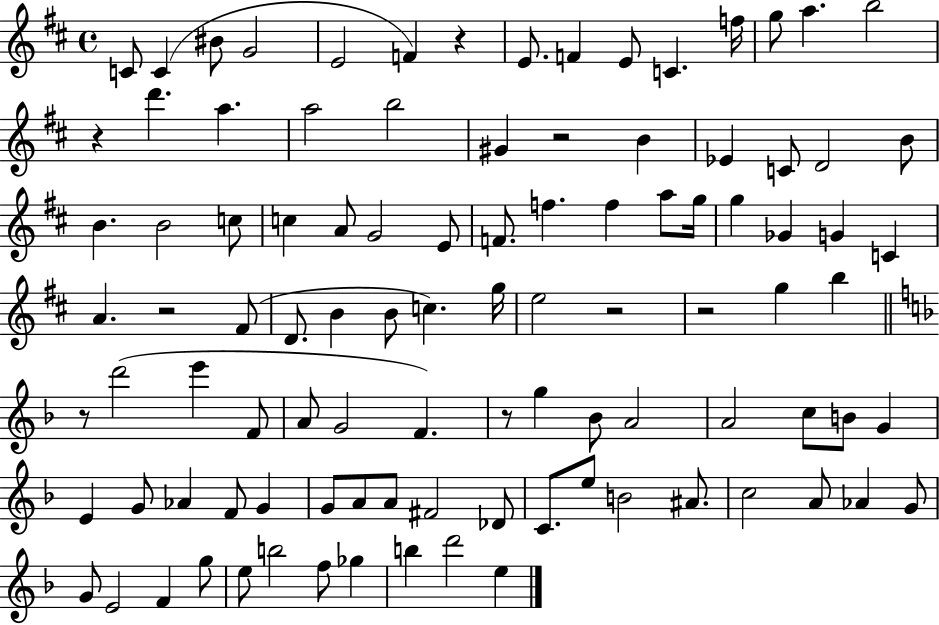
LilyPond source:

{
  \clef treble
  \time 4/4
  \defaultTimeSignature
  \key d \major
  c'8 c'4( bis'8 g'2 | e'2 f'4) r4 | e'8. f'4 e'8 c'4. f''16 | g''8 a''4. b''2 | \break r4 d'''4. a''4. | a''2 b''2 | gis'4 r2 b'4 | ees'4 c'8 d'2 b'8 | \break b'4. b'2 c''8 | c''4 a'8 g'2 e'8 | f'8. f''4. f''4 a''8 g''16 | g''4 ges'4 g'4 c'4 | \break a'4. r2 fis'8( | d'8. b'4 b'8 c''4.) g''16 | e''2 r2 | r2 g''4 b''4 | \break \bar "||" \break \key d \minor r8 d'''2( e'''4 f'8 | a'8 g'2 f'4.) | r8 g''4 bes'8 a'2 | a'2 c''8 b'8 g'4 | \break e'4 g'8 aes'4 f'8 g'4 | g'8 a'8 a'8 fis'2 des'8 | c'8. e''8 b'2 ais'8. | c''2 a'8 aes'4 g'8 | \break g'8 e'2 f'4 g''8 | e''8 b''2 f''8 ges''4 | b''4 d'''2 e''4 | \bar "|."
}